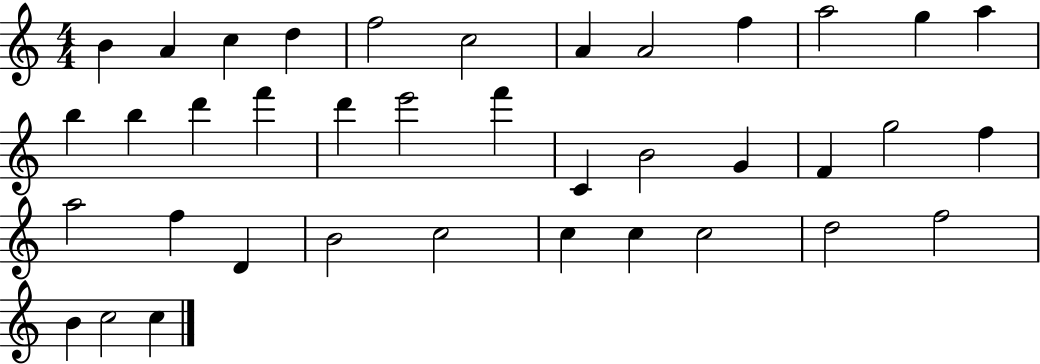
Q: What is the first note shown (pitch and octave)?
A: B4